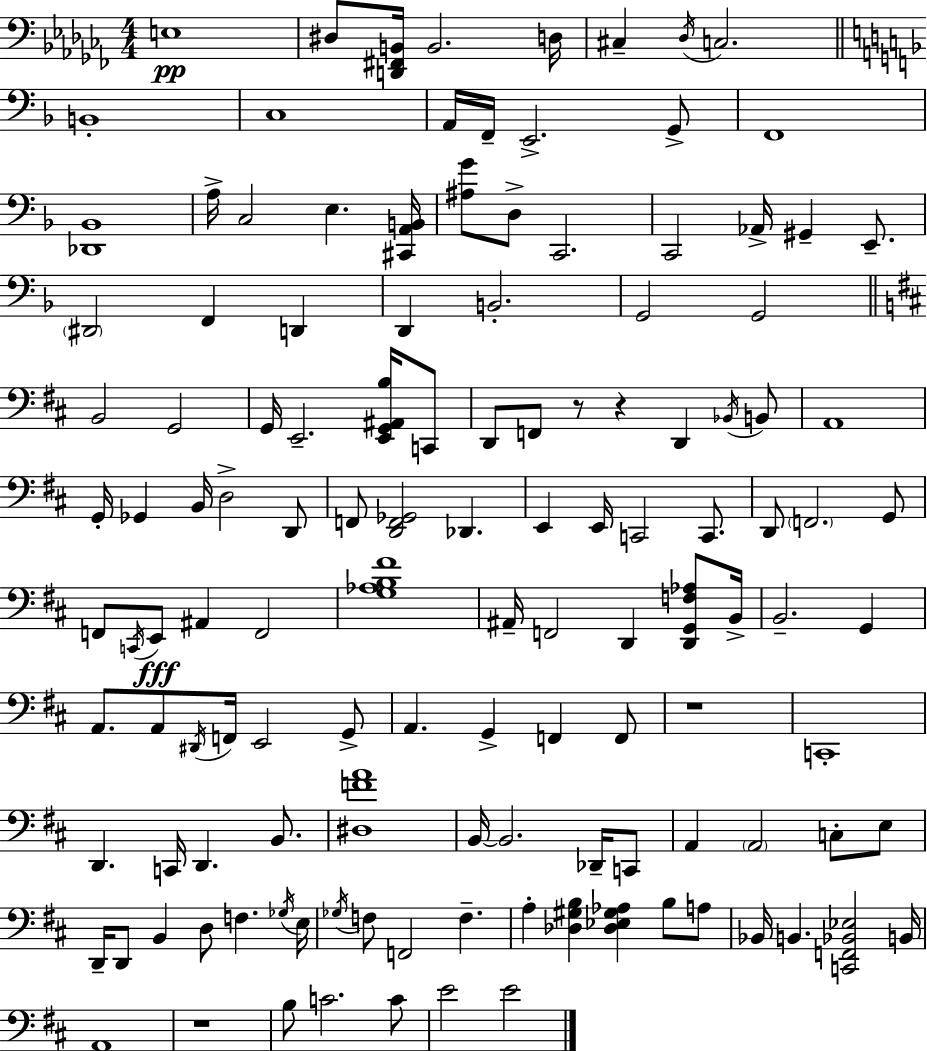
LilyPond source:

{
  \clef bass
  \numericTimeSignature
  \time 4/4
  \key aes \minor
  e1\pp | dis8 <d, fis, b,>16 b,2. d16 | cis4-- \acciaccatura { des16 } c2. | \bar "||" \break \key f \major b,1-. | c1 | a,16 f,16-- e,2.-> g,8-> | f,1 | \break <des, bes,>1 | a16-> c2 e4. <cis, a, b,>16 | <ais g'>8 d8-> c,2. | c,2 aes,16-> gis,4-- e,8.-- | \break \parenthesize dis,2 f,4 d,4 | d,4 b,2.-. | g,2 g,2 | \bar "||" \break \key d \major b,2 g,2 | g,16 e,2.-- <e, g, ais, b>16 c,8 | d,8 f,8 r8 r4 d,4 \acciaccatura { bes,16 } b,8 | a,1 | \break g,16-. ges,4 b,16 d2-> d,8 | f,8 <d, f, ges,>2 des,4. | e,4 e,16 c,2 c,8. | d,8 \parenthesize f,2. g,8 | \break f,8 \acciaccatura { c,16 }\fff e,8 ais,4 f,2 | <g aes b fis'>1 | ais,16-- f,2 d,4 <d, g, f aes>8 b,16-> | b,2.-- g,4 | \break a,8. a,8 \acciaccatura { dis,16 } f,16 e,2 g,8-> | a,4. g,4-> f,4 f,8 | r1 | c,1-. | \break d,4. c,16 d,4. b,8. | <dis f' a'>1 | b,16~ b,2. des,16-- c,8 | a,4 \parenthesize a,2 c8-. e8 | \break d,16-- d,8 b,4 d8 f4. \acciaccatura { ges16 } e16 | \acciaccatura { ges16 } f8 f,2 f4.-- | a4-. <des gis b>4 <des ees gis aes>4 b8 a8 | bes,16 b,4. <c, f, bes, ees>2 b,16 | \break a,1 | r1 | b8 c'2. c'8 | e'2 e'2 | \break \bar "|."
}